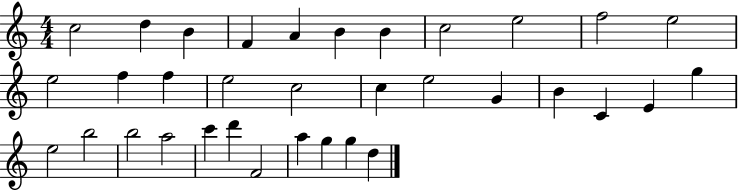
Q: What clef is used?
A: treble